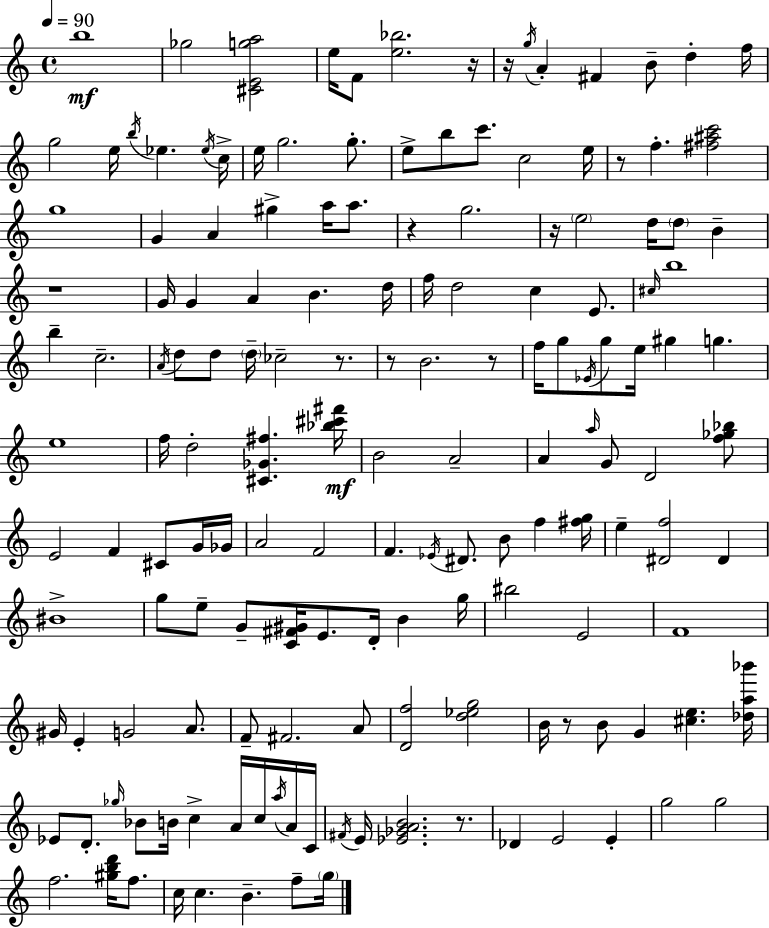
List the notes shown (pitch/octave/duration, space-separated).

B5/w Gb5/h [C#4,E4,G5,A5]/h E5/s F4/e [E5,Bb5]/h. R/s R/s {G5/s} A4/q F#4/q B4/e D5/q F5/s G5/h E5/s {B5/s} Eb5/q. {Eb5/s} C5/s E5/s G5/h. G5/e. E5/e B5/e C6/e. C5/h E5/s R/e F5/q. [F#5,A#5,C6]/h G5/w G4/q A4/q G#5/q A5/s A5/e. R/q G5/h. R/s E5/h D5/s D5/e B4/q R/w G4/s G4/q A4/q B4/q. D5/s F5/s D5/h C5/q E4/e. {C#5/s} B5/w B5/q C5/h. {A4/s} D5/e D5/e D5/s Cb5/h R/e. R/e B4/h. R/e F5/s G5/e {Eb4/s} G5/e E5/s G#5/q G5/q. E5/w F5/s D5/h [C#4,Gb4,F#5]/q. [Bb5,C#6,F#6]/s B4/h A4/h A4/q {A5/s} G4/e D4/h [F5,Gb5,Bb5]/e E4/h F4/q C#4/e G4/s Gb4/s A4/h F4/h F4/q. {Eb4/s} D#4/e. B4/e F5/q [F#5,G5]/s E5/q [D#4,F5]/h D#4/q B#4/w G5/e E5/e G4/e [C4,F#4,G#4]/s E4/e. D4/s B4/q G5/s B#5/h E4/h F4/w G#4/s E4/q G4/h A4/e. F4/e F#4/h. A4/e [D4,F5]/h [D5,Eb5,G5]/h B4/s R/e B4/e G4/q [C#5,E5]/q. [Db5,A5,Bb6]/s Eb4/e D4/e. {Gb5/s} Bb4/e B4/s C5/q A4/s C5/s {A5/s} A4/s C4/s {F#4/s} E4/s [Eb4,Gb4,A4,B4]/h. R/e. Db4/q E4/h E4/q G5/h G5/h F5/h. [G#5,B5,D6]/s F5/e. C5/s C5/q. B4/q. F5/e G5/s